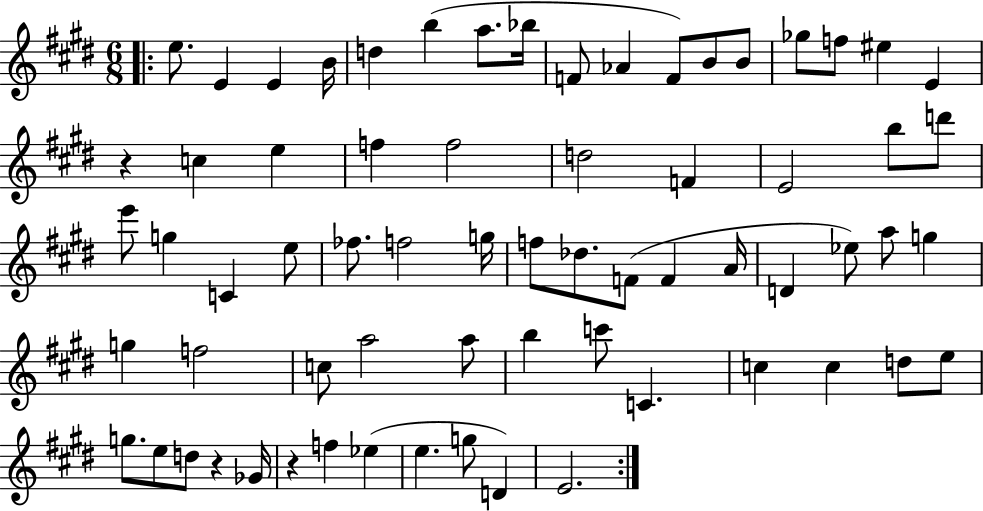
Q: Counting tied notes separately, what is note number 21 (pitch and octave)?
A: F5